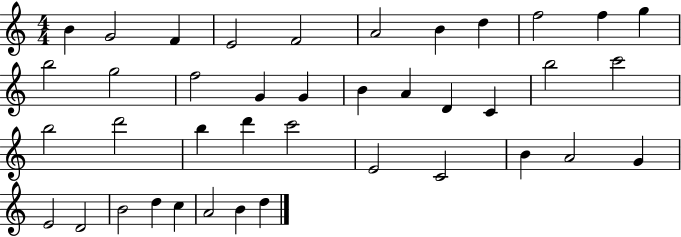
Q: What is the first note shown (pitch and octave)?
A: B4